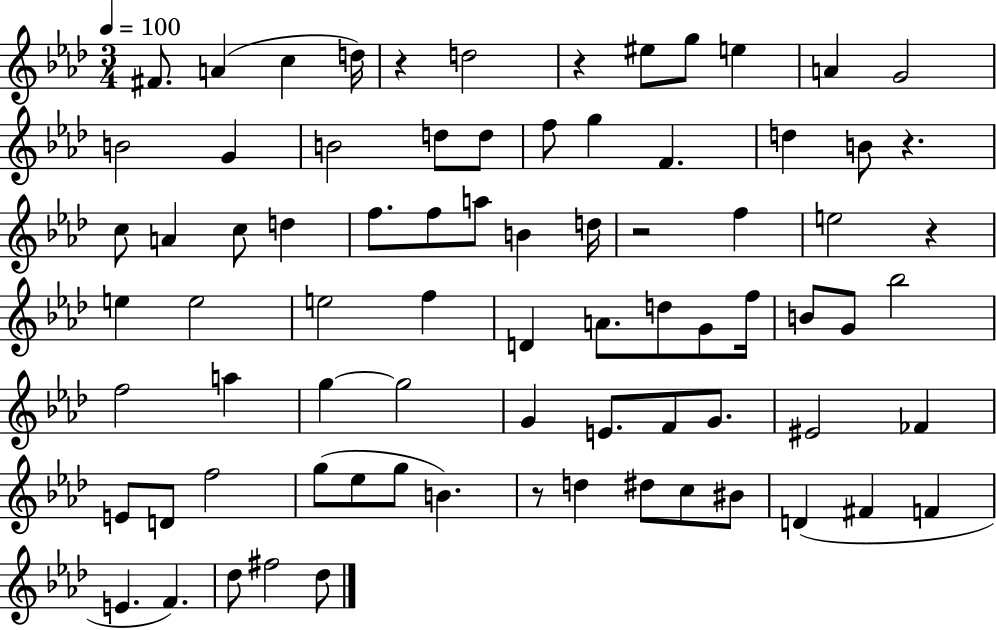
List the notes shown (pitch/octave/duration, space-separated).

F#4/e. A4/q C5/q D5/s R/q D5/h R/q E#5/e G5/e E5/q A4/q G4/h B4/h G4/q B4/h D5/e D5/e F5/e G5/q F4/q. D5/q B4/e R/q. C5/e A4/q C5/e D5/q F5/e. F5/e A5/e B4/q D5/s R/h F5/q E5/h R/q E5/q E5/h E5/h F5/q D4/q A4/e. D5/e G4/e F5/s B4/e G4/e Bb5/h F5/h A5/q G5/q G5/h G4/q E4/e. F4/e G4/e. E#4/h Fb4/q E4/e D4/e F5/h G5/e Eb5/e G5/e B4/q. R/e D5/q D#5/e C5/e B#4/e D4/q F#4/q F4/q E4/q. F4/q. Db5/e F#5/h Db5/e